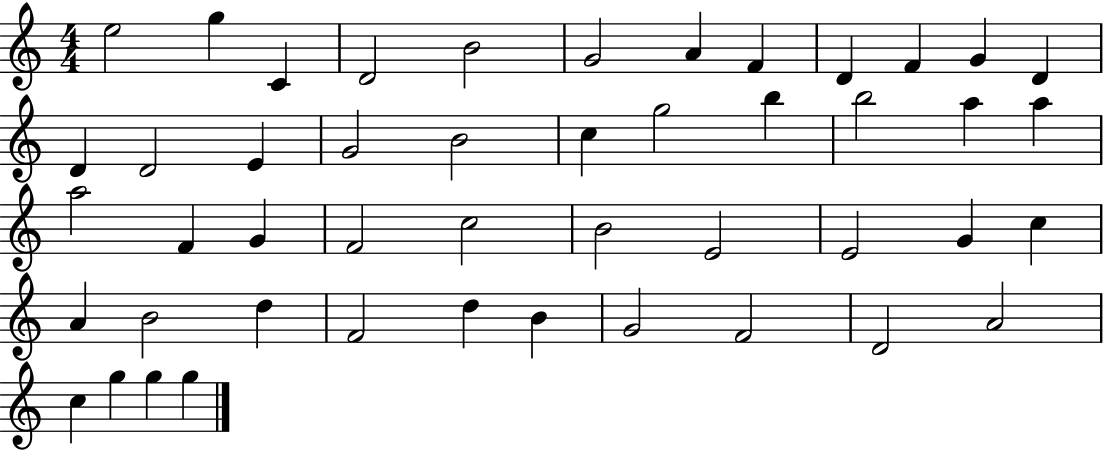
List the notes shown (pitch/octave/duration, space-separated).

E5/h G5/q C4/q D4/h B4/h G4/h A4/q F4/q D4/q F4/q G4/q D4/q D4/q D4/h E4/q G4/h B4/h C5/q G5/h B5/q B5/h A5/q A5/q A5/h F4/q G4/q F4/h C5/h B4/h E4/h E4/h G4/q C5/q A4/q B4/h D5/q F4/h D5/q B4/q G4/h F4/h D4/h A4/h C5/q G5/q G5/q G5/q